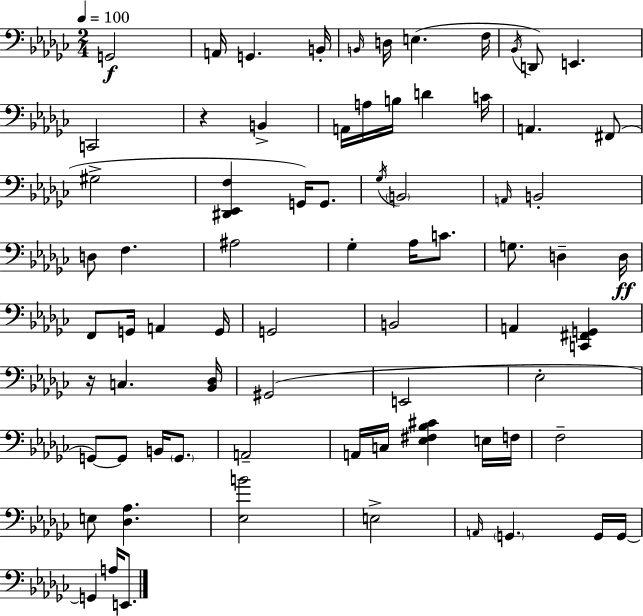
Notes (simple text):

G2/h A2/s G2/q. B2/s {B2/s} D3/s E3/q. F3/s {Bb2/s} D2/e E2/q. C2/h R/q B2/q A2/s A3/s B3/s D4/q C4/s A2/q. F#2/e G#3/h [D#2,Eb2,F3]/q G2/s G2/e. {Gb3/s} B2/h {A2/s} B2/h D3/e F3/q. A#3/h Gb3/q Ab3/s C4/e. G3/e. D3/q D3/s F2/e G2/s A2/q G2/s G2/h B2/h A2/q [C2,F#2,G2]/q R/s C3/q. [Bb2,Db3]/s G#2/h E2/h Eb3/h G2/e G2/e B2/s G2/e. A2/h A2/s C3/s [Eb3,F#3,Bb3,C#4]/q E3/s F3/s F3/h E3/e [Db3,Ab3]/q. [Eb3,B4]/h E3/h {A2/s} G2/q. G2/s G2/s G2/q A3/s E2/e.